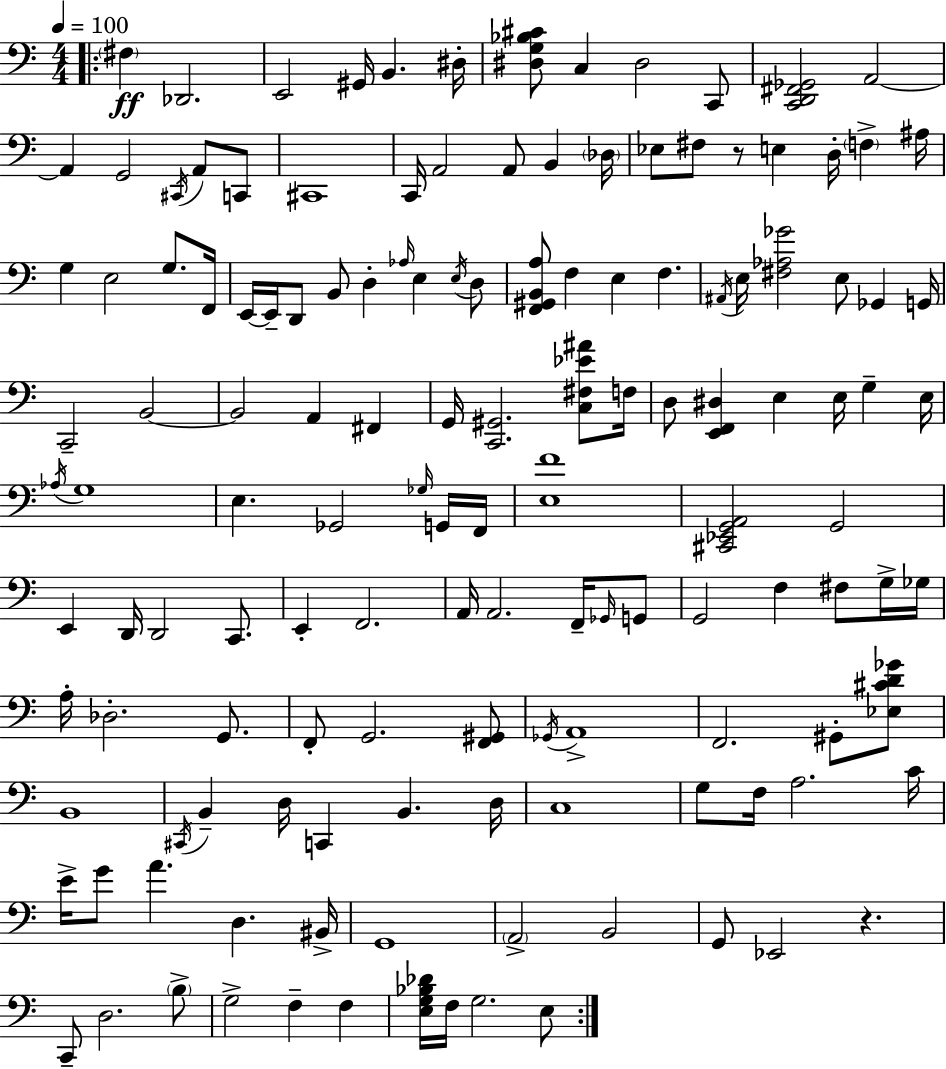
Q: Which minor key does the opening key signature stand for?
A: A minor